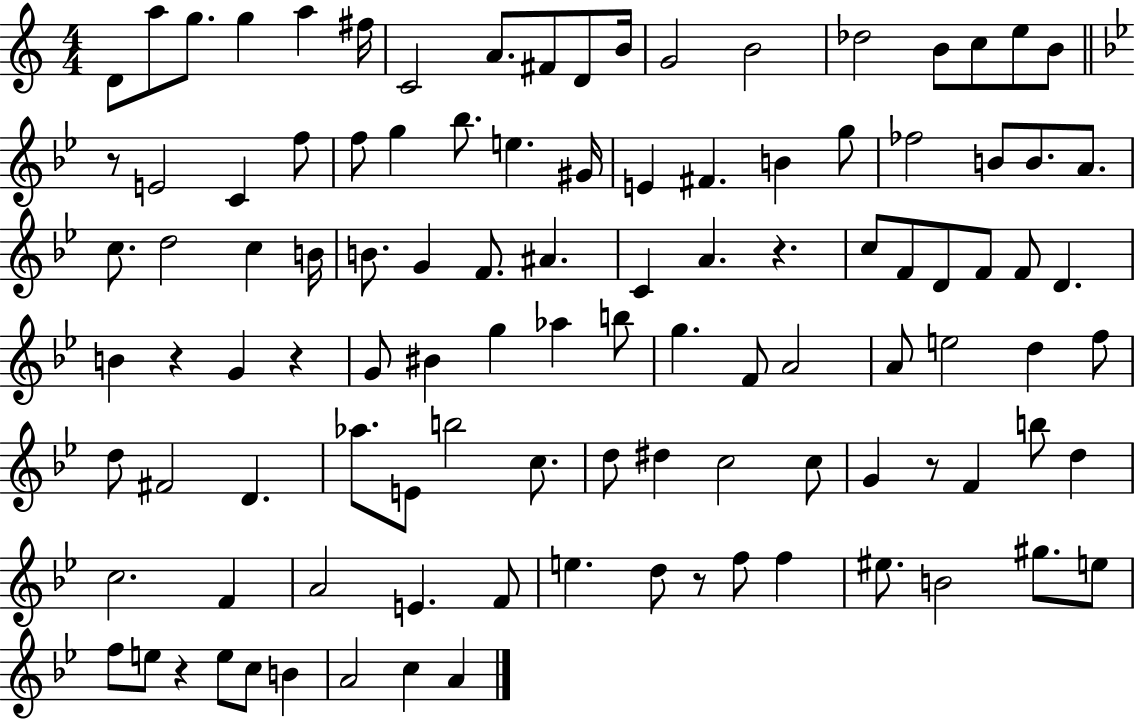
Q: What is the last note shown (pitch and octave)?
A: A4